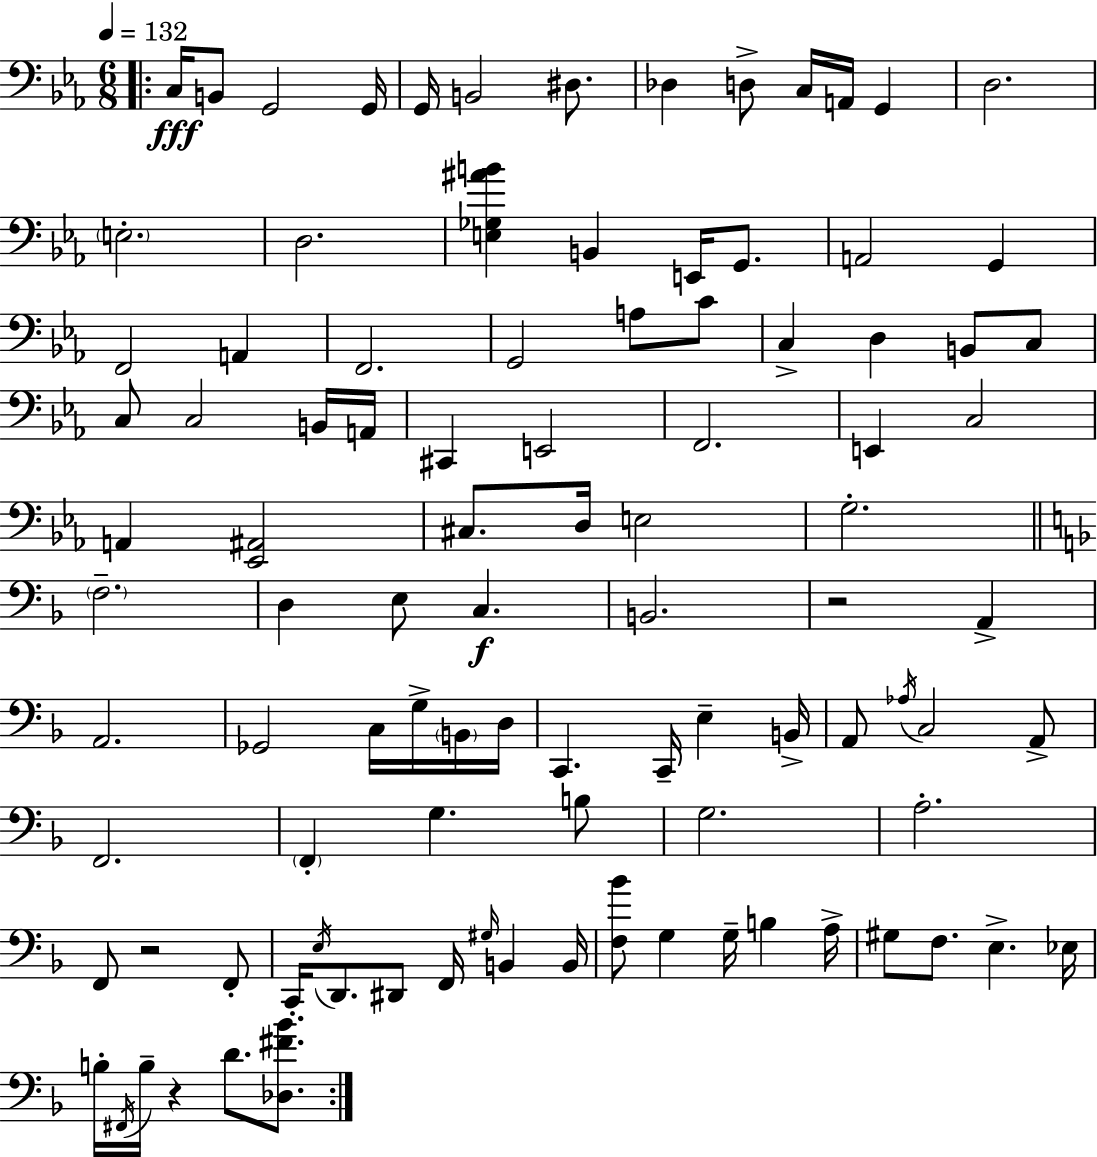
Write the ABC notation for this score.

X:1
T:
M:6/8
L:1/8
Q:1/4=132
K:Cm clef=bass
|: !fff!C,/2 =B,, G,,4 G,,/2 | G,,/2 =B,,4 ^D,3/2 | _D,2 !accent!=D, C,/2 =A,,/2 G,,2 | D,6 |
.=E,6 | D,6 | [=E,_G,^A=B]2 =B,,2 =E,,/2 =G,,3/2 | =A,,4 G,,2 |
F,,4 =A,,2 | F,,6 | G,,4 =A, C | !accent!C,2 D,2 =B,, C, |
C, C,4 =B,,/2 =A,,/2 | ^C,,2 =E,,4 | F,,6 | =E,,2 C,4 |
=A,,2 [E,,^A,,]4 | ^C,3/2 D,/2 =E,4 | .G,6 ||
K:Dm clef=bass
!tenuto!F,6 | D,2 E, !f!C,3 | =B,,6 | z4 !accent!A,,2 |
A,,6 | _G,,4 C,/2 !accent!=G,/2 =B,,/2 D,/2 | C,,3 !tenuto!C,,/2 !tenuto!E,2 !accent!=B,,/2 | A,, {/_A,/2} C,4 !accent!=A,, |
F,,6 | .F,,2 G,3 =B, | G,6 | .A,6 |
F,, z4 .F,, | .C,,/2 {/E,/2} D,,3/2 ^D,, F,,/2 {^G,/2} =B,,2 =B,,/2 | [F,B] G,2 !tenuto!G,/2 =B,2 !accent!A,/2 | ^G, F,3/2 !accent!E,3 _E,/2 |
.=B,/2 {/^F,,/2} !tenuto!=B,/2 z2 D3/2 [_D,^F_B]3/2 :|